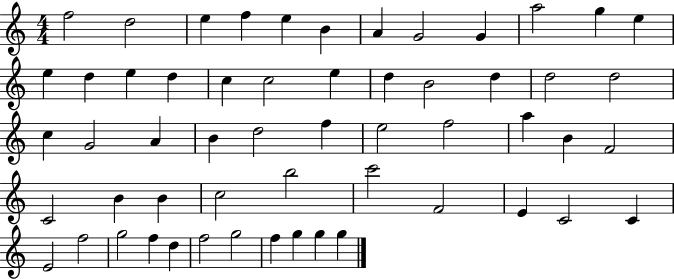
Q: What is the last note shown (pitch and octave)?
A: G5